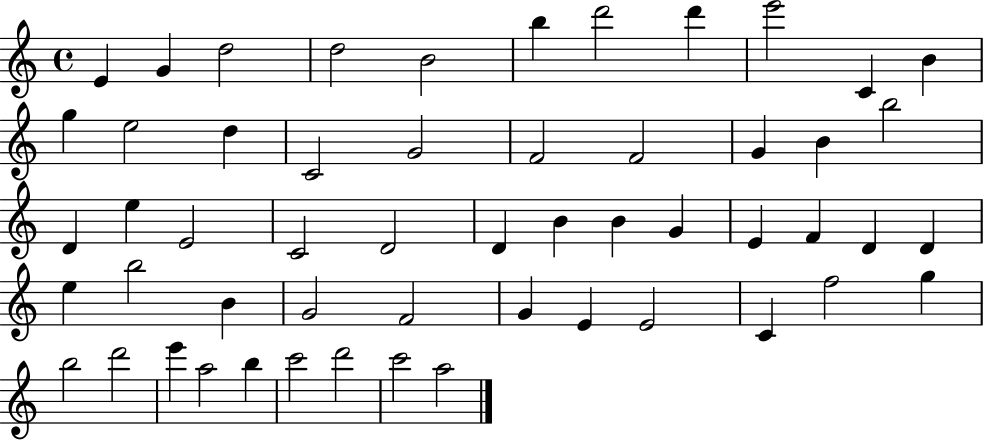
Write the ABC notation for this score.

X:1
T:
M:C
L:1/8
K:C
E2 G2 d4 | d4 B4 | b2 d'4 d'2 | e'4 C2 B2 |
g2 e4 d2 | C4 G4 | F4 F4 | G2 B2 b4 |
D2 e2 E4 | C4 D4 | D2 B2 B2 G2 | E2 F2 D2 D2 |
e2 b4 B2 | G4 F4 | G2 E2 E4 | C2 f4 g2 |
b4 d'4 | e'2 a4 b2 | c'4 d'4 | c'4 a4 |]